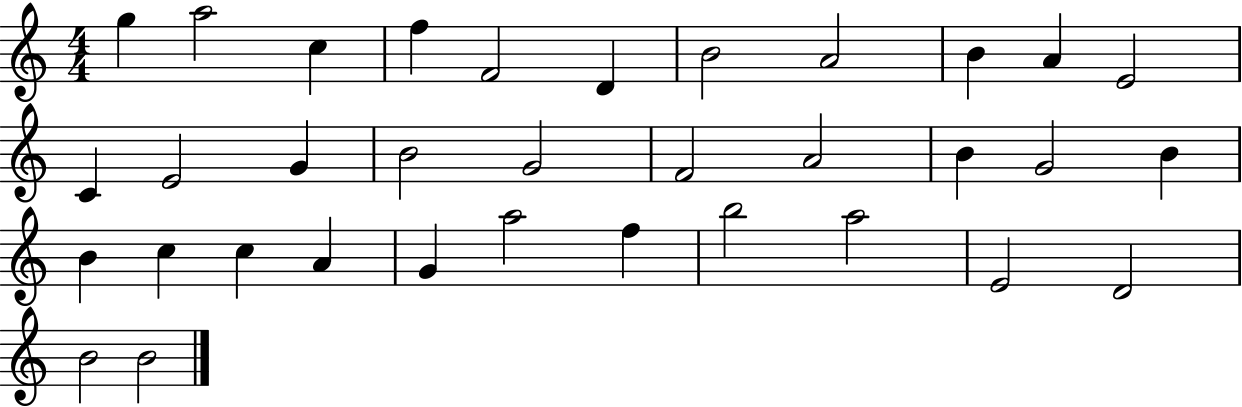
X:1
T:
M:4/4
L:1/8
K:C
g2 a4 c2 | f2 F4 D2 | B4 A4 | B2 A2 E4 |
C2 E4 G2 | B4 G4 | F4 A4 | B2 G4 B2 |
B2 c2 c2 A2 | G2 a4 f2 | b4 a4 | E4 D4 |
B4 B4 |]